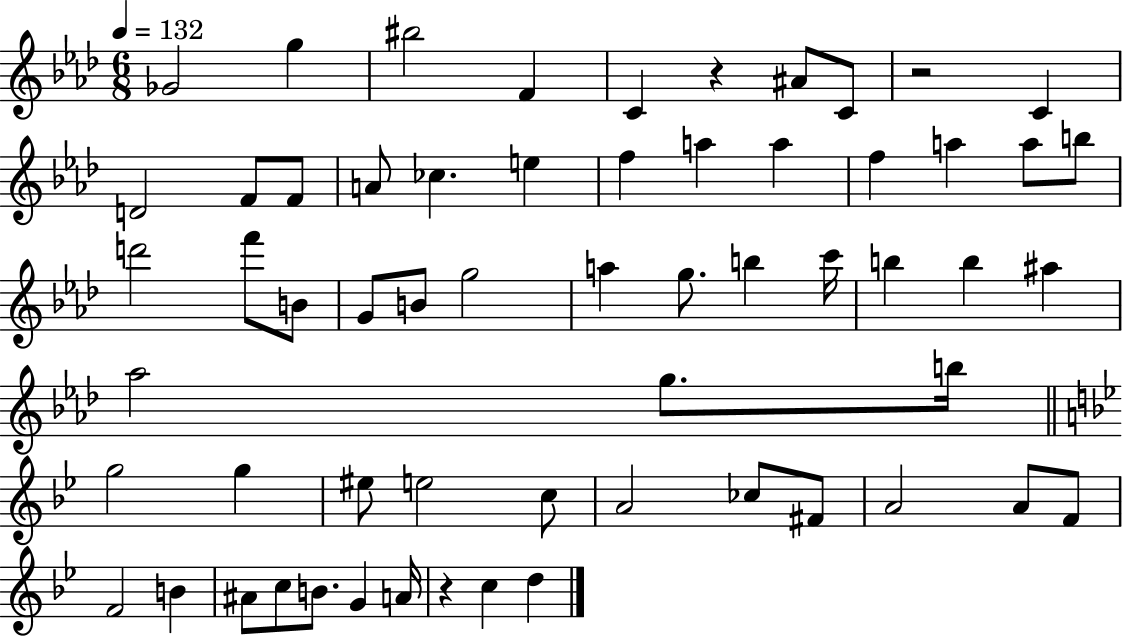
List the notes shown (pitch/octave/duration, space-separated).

Gb4/h G5/q B#5/h F4/q C4/q R/q A#4/e C4/e R/h C4/q D4/h F4/e F4/e A4/e Cb5/q. E5/q F5/q A5/q A5/q F5/q A5/q A5/e B5/e D6/h F6/e B4/e G4/e B4/e G5/h A5/q G5/e. B5/q C6/s B5/q B5/q A#5/q Ab5/h G5/e. B5/s G5/h G5/q E#5/e E5/h C5/e A4/h Cb5/e F#4/e A4/h A4/e F4/e F4/h B4/q A#4/e C5/e B4/e. G4/q A4/s R/q C5/q D5/q